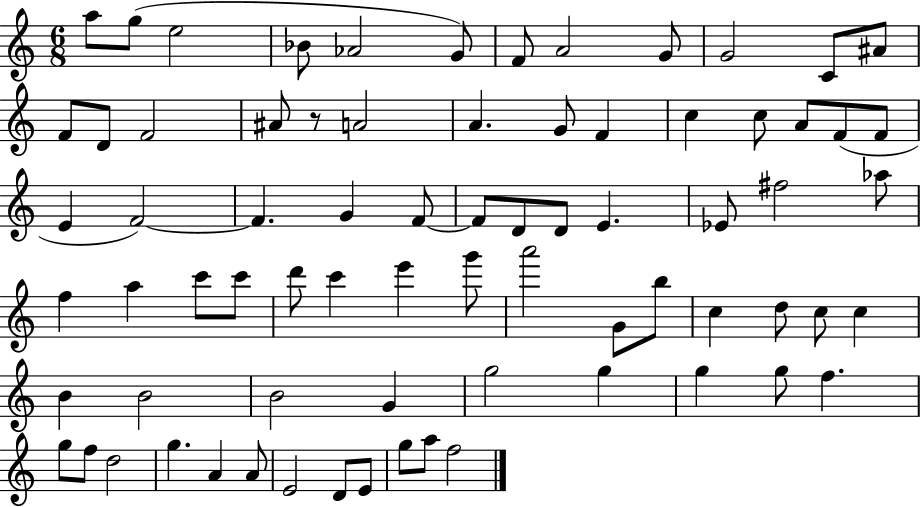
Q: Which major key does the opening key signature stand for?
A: C major